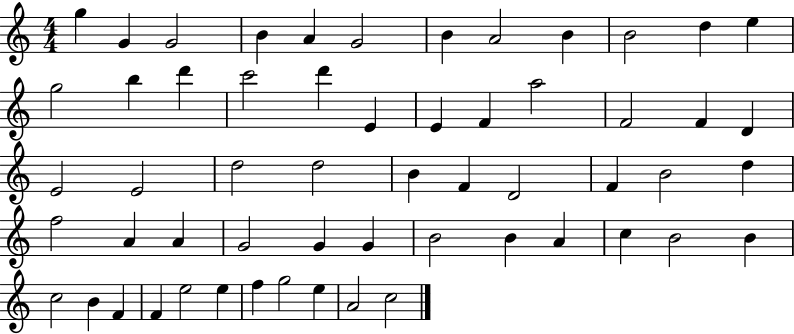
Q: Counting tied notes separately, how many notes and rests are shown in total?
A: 57